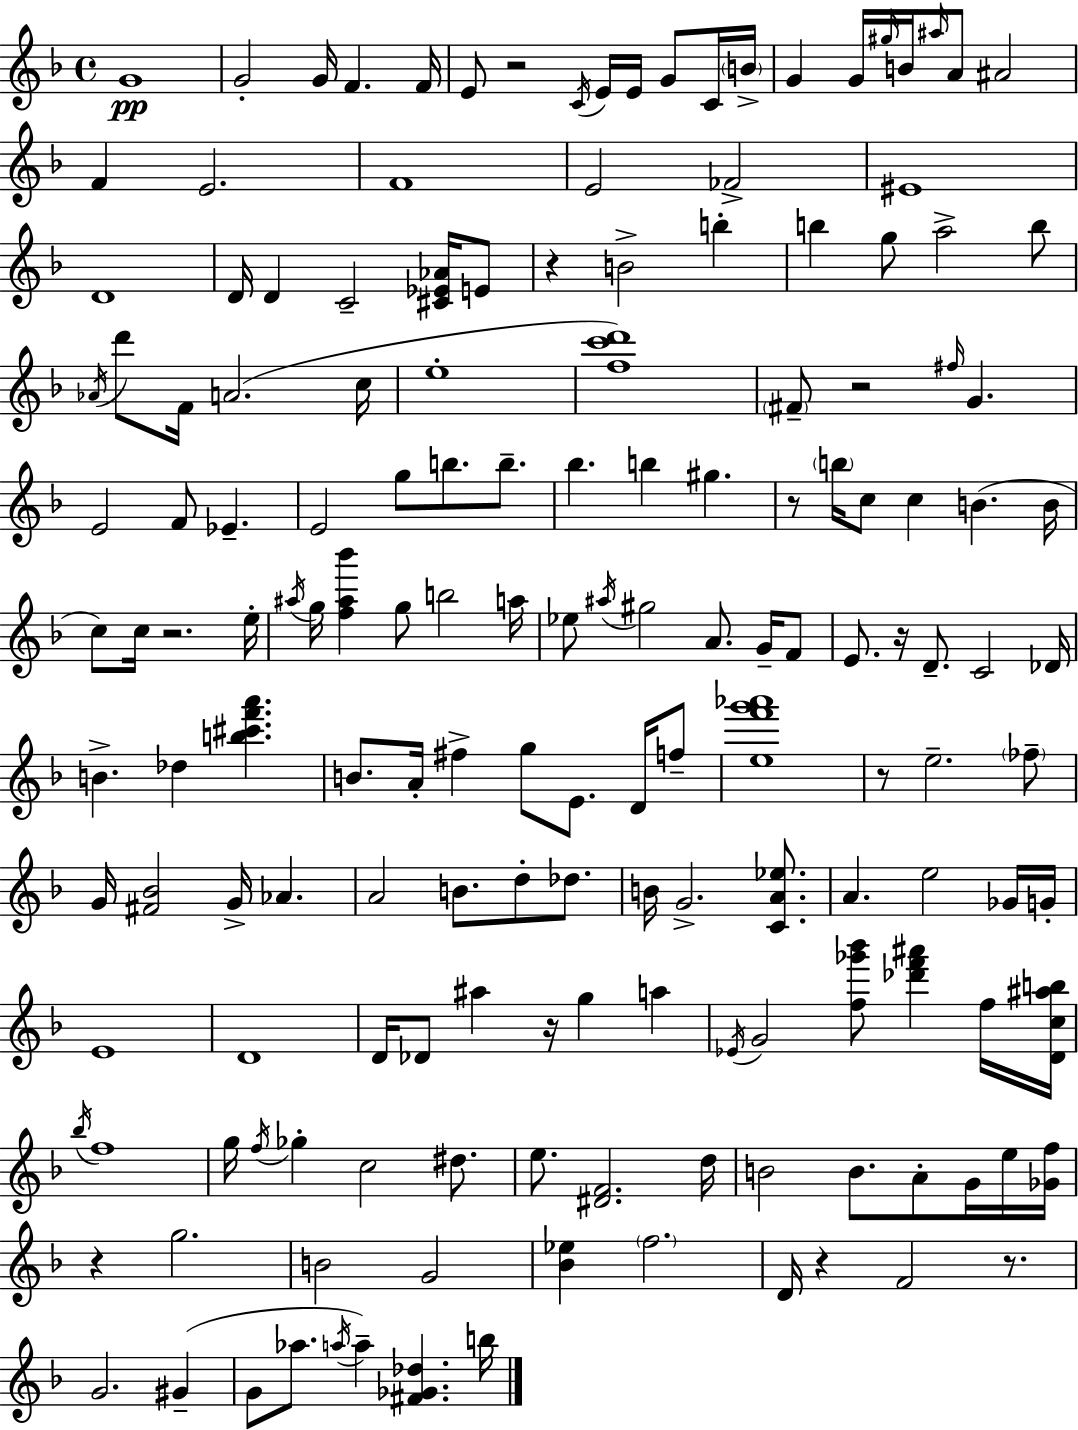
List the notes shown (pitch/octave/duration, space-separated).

G4/w G4/h G4/s F4/q. F4/s E4/e R/h {C4/s} E4/s E4/s G4/e C4/s B4/s G4/q G4/s {G#5/s} B4/s {A#5/s} A4/e A#4/h F4/q E4/h. F4/w E4/h Fb4/h E#4/w D4/w D4/s D4/q C4/h [C#4,Eb4,Ab4]/s E4/e R/q B4/h B5/q B5/q G5/e A5/h B5/e {Ab4/s} D6/e F4/s A4/h. C5/s E5/w [F5,C6,D6]/w F#4/e R/h {F#5/s} G4/q. E4/h F4/e Eb4/q. E4/h G5/e B5/e. B5/e. Bb5/q. B5/q G#5/q. R/e B5/s C5/e C5/q B4/q. B4/s C5/e C5/s R/h. E5/s {A#5/s} G5/s [F5,A#5,Bb6]/q G5/e B5/h A5/s Eb5/e {A#5/s} G#5/h A4/e. G4/s F4/e E4/e. R/s D4/e. C4/h Db4/s B4/q. Db5/q [B5,C#6,F6,A6]/q. B4/e. A4/s F#5/q G5/e E4/e. D4/s F5/e [E5,F6,G6,Ab6]/w R/e E5/h. Fb5/e G4/s [F#4,Bb4]/h G4/s Ab4/q. A4/h B4/e. D5/e Db5/e. B4/s G4/h. [C4,A4,Eb5]/e. A4/q. E5/h Gb4/s G4/s E4/w D4/w D4/s Db4/e A#5/q R/s G5/q A5/q {Eb4/s} G4/h [F5,Gb6,Bb6]/e [Db6,F6,A#6]/q F5/s [D4,C5,A#5,B5]/s {Bb5/s} F5/w G5/s {F5/s} Gb5/q C5/h D#5/e. E5/e. [D#4,F4]/h. D5/s B4/h B4/e. A4/e G4/s E5/s [Gb4,F5]/s R/q G5/h. B4/h G4/h [Bb4,Eb5]/q F5/h. D4/s R/q F4/h R/e. G4/h. G#4/q G4/e Ab5/e. {A5/s} A5/q [F#4,Gb4,Db5]/q. B5/s